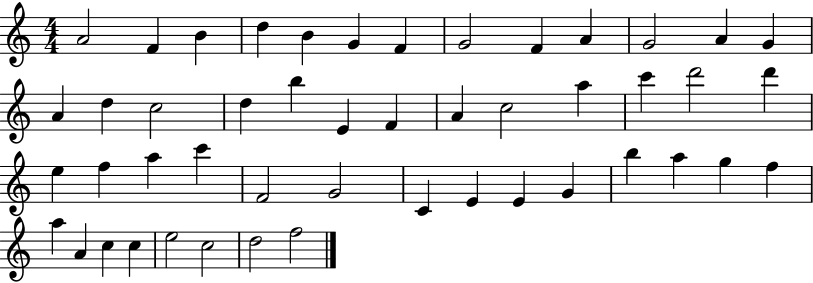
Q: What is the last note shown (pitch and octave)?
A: F5